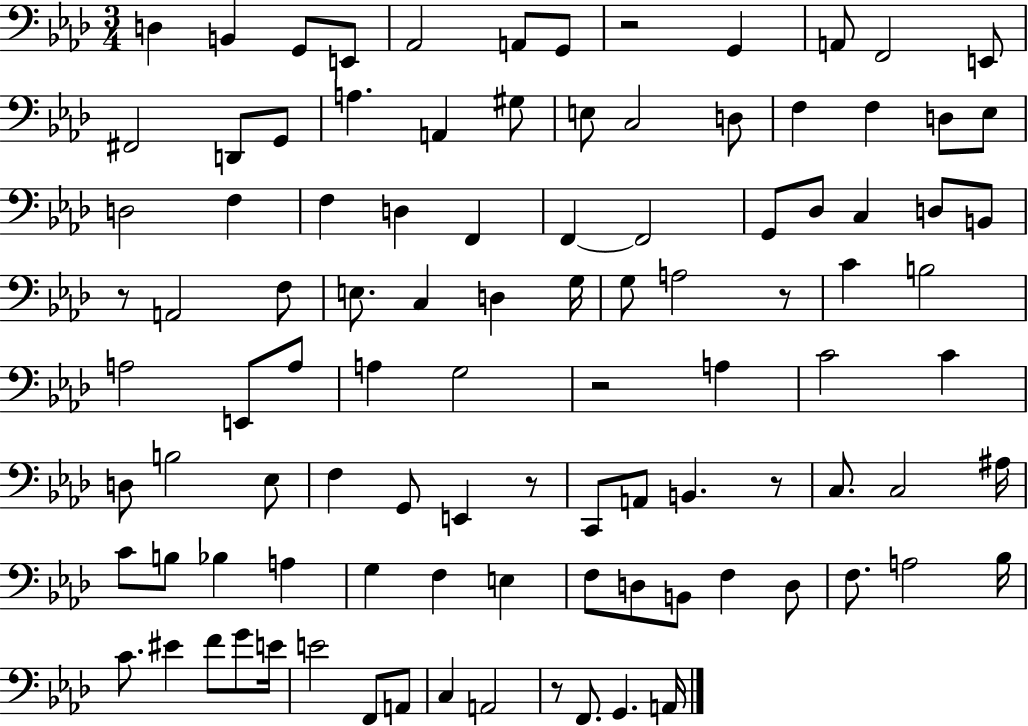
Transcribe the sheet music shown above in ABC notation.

X:1
T:
M:3/4
L:1/8
K:Ab clef=bass
=D,2 =B,,2 G,, =E,, | A,,4 =A,, G,, | z4 G,,2 | =A,, F,,4 =E,, |
^F,,4 =D,, G,, | =A,3 =A,,2 ^G, | =E, C,4 =D, | F,2 F,2 =D, E, |
=D,4 F,2 | F,2 =D,2 F,,2 | F,,2- F,,4 | G,, D, C,2 =D, =B,, |
z =A,,4 F, | =E,3/2 C,2 =D,2 G,/2 | G, =A,4 z | C2 =B,4 |
=A,4 =E,, =A, | =A,2 G,4 | z4 =A,2 | C4 C2 |
=D, =B,4 E, | F,2 G,, =E,,2 z | C,, =A,, =B,,3 z | C,3/2 C,4 ^A,/2 |
C =B, _B,2 =A,2 | G,2 F,2 =E,2 | F, =D, =B,, F,2 =D, | F,3/2 =A,4 B,/2 |
C3/2 ^E2 F G =E/2 | =E4 F,, =A,, | C,2 =A,,4 | z F,,3/2 G,,3 =A,,/2 |]